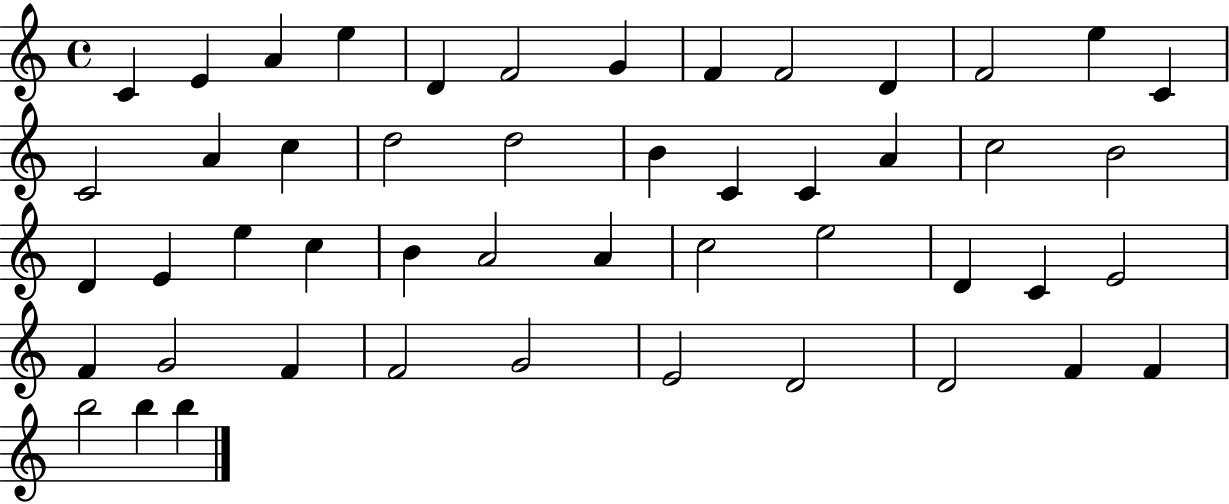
C4/q E4/q A4/q E5/q D4/q F4/h G4/q F4/q F4/h D4/q F4/h E5/q C4/q C4/h A4/q C5/q D5/h D5/h B4/q C4/q C4/q A4/q C5/h B4/h D4/q E4/q E5/q C5/q B4/q A4/h A4/q C5/h E5/h D4/q C4/q E4/h F4/q G4/h F4/q F4/h G4/h E4/h D4/h D4/h F4/q F4/q B5/h B5/q B5/q